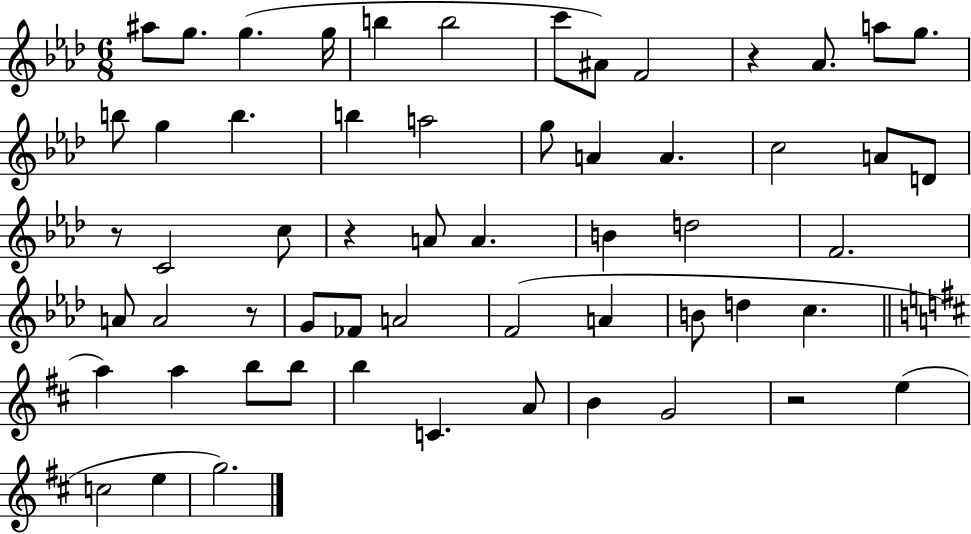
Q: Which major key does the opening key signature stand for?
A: Ab major